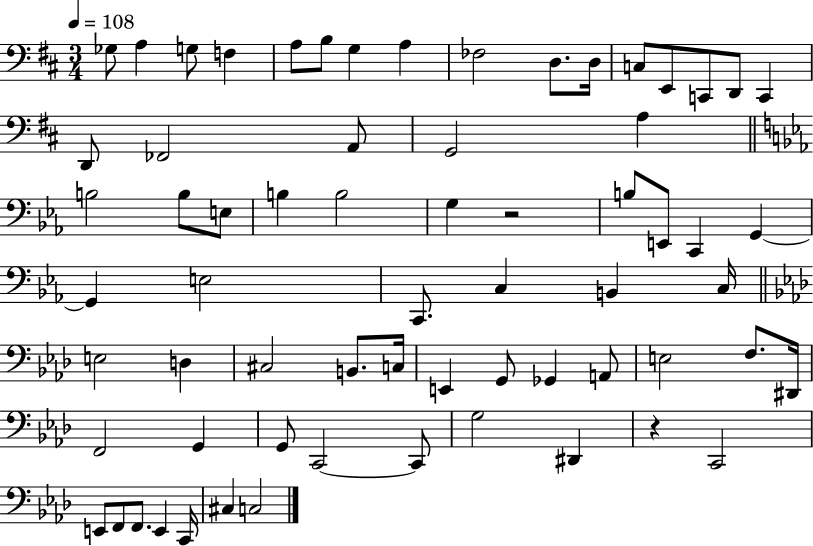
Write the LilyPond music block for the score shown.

{
  \clef bass
  \numericTimeSignature
  \time 3/4
  \key d \major
  \tempo 4 = 108
  ges8 a4 g8 f4 | a8 b8 g4 a4 | fes2 d8. d16 | c8 e,8 c,8 d,8 c,4 | \break d,8 fes,2 a,8 | g,2 a4 | \bar "||" \break \key ees \major b2 b8 e8 | b4 b2 | g4 r2 | b8 e,8 c,4 g,4~ | \break g,4 e2 | c,8. c4 b,4 c16 | \bar "||" \break \key aes \major e2 d4 | cis2 b,8. c16 | e,4 g,8 ges,4 a,8 | e2 f8. dis,16 | \break f,2 g,4 | g,8 c,2~ c,8 | g2 dis,4 | r4 c,2 | \break e,8 f,8 f,8. e,4 c,16 | cis4 c2 | \bar "|."
}